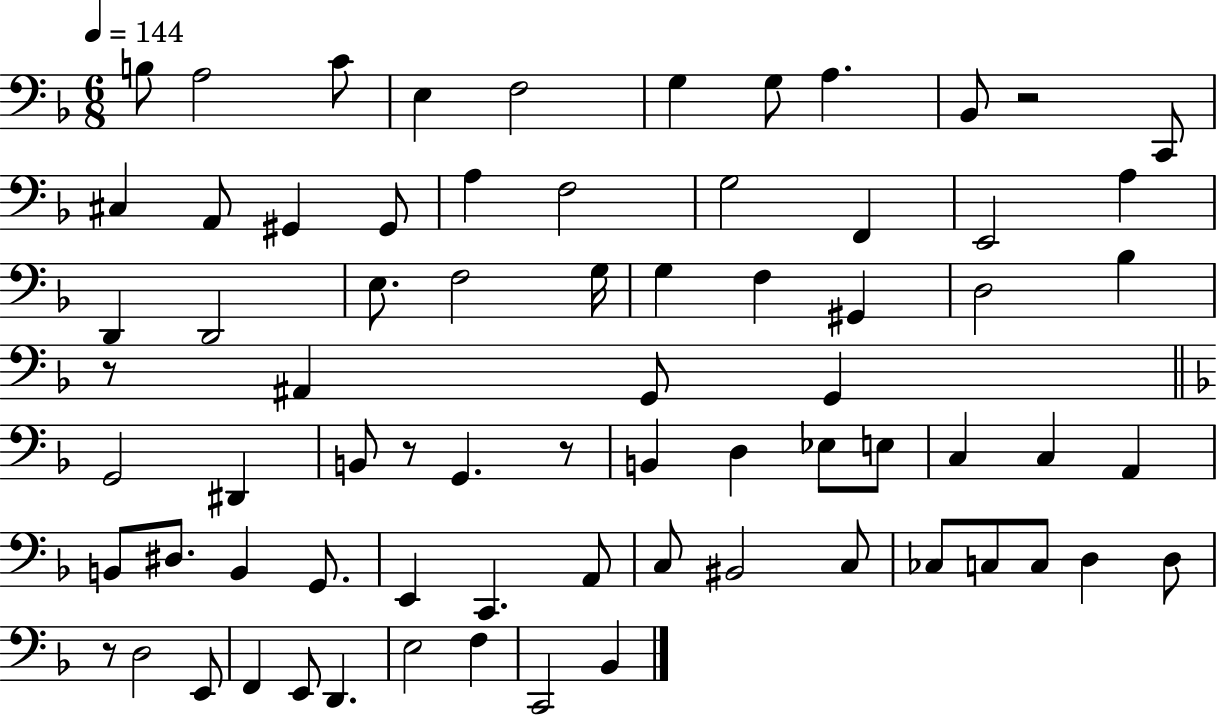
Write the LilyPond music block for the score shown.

{
  \clef bass
  \numericTimeSignature
  \time 6/8
  \key f \major
  \tempo 4 = 144
  b8 a2 c'8 | e4 f2 | g4 g8 a4. | bes,8 r2 c,8 | \break cis4 a,8 gis,4 gis,8 | a4 f2 | g2 f,4 | e,2 a4 | \break d,4 d,2 | e8. f2 g16 | g4 f4 gis,4 | d2 bes4 | \break r8 ais,4 g,8 g,4 | \bar "||" \break \key d \minor g,2 dis,4 | b,8 r8 g,4. r8 | b,4 d4 ees8 e8 | c4 c4 a,4 | \break b,8 dis8. b,4 g,8. | e,4 c,4. a,8 | c8 bis,2 c8 | ces8 c8 c8 d4 d8 | \break r8 d2 e,8 | f,4 e,8 d,4. | e2 f4 | c,2 bes,4 | \break \bar "|."
}